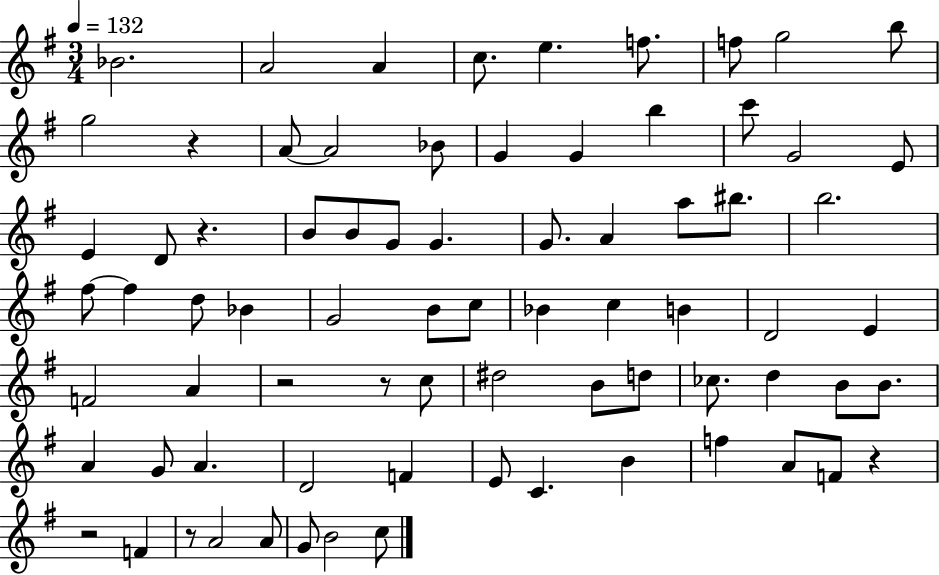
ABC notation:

X:1
T:
M:3/4
L:1/8
Q:1/4=132
K:G
_B6 | A4 A2 | c3/2 e3 =f3/2 | =f g4 b |
g4 z2 | A- A4 _B | G2 G2 b2 | c' G4 E |
E2 D z3 | B B G G3 | G3/2 A2 a ^b3/2 | b6 |
f- f2 d _B2 | G4 B c | _B2 c2 =B2 | D4 E2 |
=F4 A2 | z4 z c | ^d4 B =d | _c3/2 d2 B B3/2 |
A2 G A3 | D4 =F2 | E C3 B2 | =f2 A =F z2 |
z4 =F2 | z A4 A | G B4 c |]